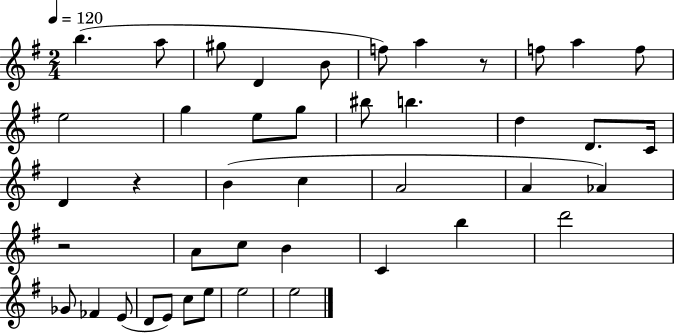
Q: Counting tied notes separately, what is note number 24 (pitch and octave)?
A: A4